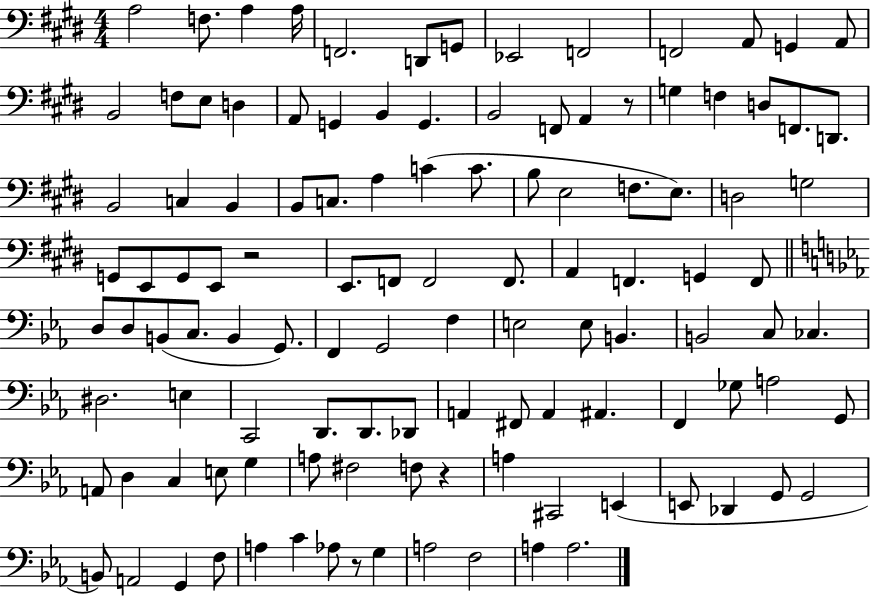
{
  \clef bass
  \numericTimeSignature
  \time 4/4
  \key e \major
  a2 f8. a4 a16 | f,2. d,8 g,8 | ees,2 f,2 | f,2 a,8 g,4 a,8 | \break b,2 f8 e8 d4 | a,8 g,4 b,4 g,4. | b,2 f,8 a,4 r8 | g4 f4 d8 f,8. d,8. | \break b,2 c4 b,4 | b,8 c8. a4 c'4( c'8. | b8 e2 f8. e8.) | d2 g2 | \break g,8 e,8 g,8 e,8 r2 | e,8. f,8 f,2 f,8. | a,4 f,4. g,4 f,8 | \bar "||" \break \key c \minor d8 d8 b,8( c8. b,4 g,8.) | f,4 g,2 f4 | e2 e8 b,4. | b,2 c8 ces4. | \break dis2. e4 | c,2 d,8. d,8. des,8 | a,4 fis,8 a,4 ais,4. | f,4 ges8 a2 g,8 | \break a,8 d4 c4 e8 g4 | a8 fis2 f8 r4 | a4 cis,2 e,4( | e,8 des,4 g,8 g,2 | \break b,8) a,2 g,4 f8 | a4 c'4 aes8 r8 g4 | a2 f2 | a4 a2. | \break \bar "|."
}